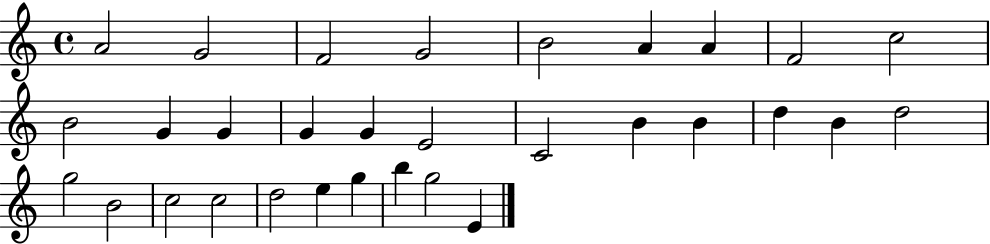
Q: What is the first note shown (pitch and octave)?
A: A4